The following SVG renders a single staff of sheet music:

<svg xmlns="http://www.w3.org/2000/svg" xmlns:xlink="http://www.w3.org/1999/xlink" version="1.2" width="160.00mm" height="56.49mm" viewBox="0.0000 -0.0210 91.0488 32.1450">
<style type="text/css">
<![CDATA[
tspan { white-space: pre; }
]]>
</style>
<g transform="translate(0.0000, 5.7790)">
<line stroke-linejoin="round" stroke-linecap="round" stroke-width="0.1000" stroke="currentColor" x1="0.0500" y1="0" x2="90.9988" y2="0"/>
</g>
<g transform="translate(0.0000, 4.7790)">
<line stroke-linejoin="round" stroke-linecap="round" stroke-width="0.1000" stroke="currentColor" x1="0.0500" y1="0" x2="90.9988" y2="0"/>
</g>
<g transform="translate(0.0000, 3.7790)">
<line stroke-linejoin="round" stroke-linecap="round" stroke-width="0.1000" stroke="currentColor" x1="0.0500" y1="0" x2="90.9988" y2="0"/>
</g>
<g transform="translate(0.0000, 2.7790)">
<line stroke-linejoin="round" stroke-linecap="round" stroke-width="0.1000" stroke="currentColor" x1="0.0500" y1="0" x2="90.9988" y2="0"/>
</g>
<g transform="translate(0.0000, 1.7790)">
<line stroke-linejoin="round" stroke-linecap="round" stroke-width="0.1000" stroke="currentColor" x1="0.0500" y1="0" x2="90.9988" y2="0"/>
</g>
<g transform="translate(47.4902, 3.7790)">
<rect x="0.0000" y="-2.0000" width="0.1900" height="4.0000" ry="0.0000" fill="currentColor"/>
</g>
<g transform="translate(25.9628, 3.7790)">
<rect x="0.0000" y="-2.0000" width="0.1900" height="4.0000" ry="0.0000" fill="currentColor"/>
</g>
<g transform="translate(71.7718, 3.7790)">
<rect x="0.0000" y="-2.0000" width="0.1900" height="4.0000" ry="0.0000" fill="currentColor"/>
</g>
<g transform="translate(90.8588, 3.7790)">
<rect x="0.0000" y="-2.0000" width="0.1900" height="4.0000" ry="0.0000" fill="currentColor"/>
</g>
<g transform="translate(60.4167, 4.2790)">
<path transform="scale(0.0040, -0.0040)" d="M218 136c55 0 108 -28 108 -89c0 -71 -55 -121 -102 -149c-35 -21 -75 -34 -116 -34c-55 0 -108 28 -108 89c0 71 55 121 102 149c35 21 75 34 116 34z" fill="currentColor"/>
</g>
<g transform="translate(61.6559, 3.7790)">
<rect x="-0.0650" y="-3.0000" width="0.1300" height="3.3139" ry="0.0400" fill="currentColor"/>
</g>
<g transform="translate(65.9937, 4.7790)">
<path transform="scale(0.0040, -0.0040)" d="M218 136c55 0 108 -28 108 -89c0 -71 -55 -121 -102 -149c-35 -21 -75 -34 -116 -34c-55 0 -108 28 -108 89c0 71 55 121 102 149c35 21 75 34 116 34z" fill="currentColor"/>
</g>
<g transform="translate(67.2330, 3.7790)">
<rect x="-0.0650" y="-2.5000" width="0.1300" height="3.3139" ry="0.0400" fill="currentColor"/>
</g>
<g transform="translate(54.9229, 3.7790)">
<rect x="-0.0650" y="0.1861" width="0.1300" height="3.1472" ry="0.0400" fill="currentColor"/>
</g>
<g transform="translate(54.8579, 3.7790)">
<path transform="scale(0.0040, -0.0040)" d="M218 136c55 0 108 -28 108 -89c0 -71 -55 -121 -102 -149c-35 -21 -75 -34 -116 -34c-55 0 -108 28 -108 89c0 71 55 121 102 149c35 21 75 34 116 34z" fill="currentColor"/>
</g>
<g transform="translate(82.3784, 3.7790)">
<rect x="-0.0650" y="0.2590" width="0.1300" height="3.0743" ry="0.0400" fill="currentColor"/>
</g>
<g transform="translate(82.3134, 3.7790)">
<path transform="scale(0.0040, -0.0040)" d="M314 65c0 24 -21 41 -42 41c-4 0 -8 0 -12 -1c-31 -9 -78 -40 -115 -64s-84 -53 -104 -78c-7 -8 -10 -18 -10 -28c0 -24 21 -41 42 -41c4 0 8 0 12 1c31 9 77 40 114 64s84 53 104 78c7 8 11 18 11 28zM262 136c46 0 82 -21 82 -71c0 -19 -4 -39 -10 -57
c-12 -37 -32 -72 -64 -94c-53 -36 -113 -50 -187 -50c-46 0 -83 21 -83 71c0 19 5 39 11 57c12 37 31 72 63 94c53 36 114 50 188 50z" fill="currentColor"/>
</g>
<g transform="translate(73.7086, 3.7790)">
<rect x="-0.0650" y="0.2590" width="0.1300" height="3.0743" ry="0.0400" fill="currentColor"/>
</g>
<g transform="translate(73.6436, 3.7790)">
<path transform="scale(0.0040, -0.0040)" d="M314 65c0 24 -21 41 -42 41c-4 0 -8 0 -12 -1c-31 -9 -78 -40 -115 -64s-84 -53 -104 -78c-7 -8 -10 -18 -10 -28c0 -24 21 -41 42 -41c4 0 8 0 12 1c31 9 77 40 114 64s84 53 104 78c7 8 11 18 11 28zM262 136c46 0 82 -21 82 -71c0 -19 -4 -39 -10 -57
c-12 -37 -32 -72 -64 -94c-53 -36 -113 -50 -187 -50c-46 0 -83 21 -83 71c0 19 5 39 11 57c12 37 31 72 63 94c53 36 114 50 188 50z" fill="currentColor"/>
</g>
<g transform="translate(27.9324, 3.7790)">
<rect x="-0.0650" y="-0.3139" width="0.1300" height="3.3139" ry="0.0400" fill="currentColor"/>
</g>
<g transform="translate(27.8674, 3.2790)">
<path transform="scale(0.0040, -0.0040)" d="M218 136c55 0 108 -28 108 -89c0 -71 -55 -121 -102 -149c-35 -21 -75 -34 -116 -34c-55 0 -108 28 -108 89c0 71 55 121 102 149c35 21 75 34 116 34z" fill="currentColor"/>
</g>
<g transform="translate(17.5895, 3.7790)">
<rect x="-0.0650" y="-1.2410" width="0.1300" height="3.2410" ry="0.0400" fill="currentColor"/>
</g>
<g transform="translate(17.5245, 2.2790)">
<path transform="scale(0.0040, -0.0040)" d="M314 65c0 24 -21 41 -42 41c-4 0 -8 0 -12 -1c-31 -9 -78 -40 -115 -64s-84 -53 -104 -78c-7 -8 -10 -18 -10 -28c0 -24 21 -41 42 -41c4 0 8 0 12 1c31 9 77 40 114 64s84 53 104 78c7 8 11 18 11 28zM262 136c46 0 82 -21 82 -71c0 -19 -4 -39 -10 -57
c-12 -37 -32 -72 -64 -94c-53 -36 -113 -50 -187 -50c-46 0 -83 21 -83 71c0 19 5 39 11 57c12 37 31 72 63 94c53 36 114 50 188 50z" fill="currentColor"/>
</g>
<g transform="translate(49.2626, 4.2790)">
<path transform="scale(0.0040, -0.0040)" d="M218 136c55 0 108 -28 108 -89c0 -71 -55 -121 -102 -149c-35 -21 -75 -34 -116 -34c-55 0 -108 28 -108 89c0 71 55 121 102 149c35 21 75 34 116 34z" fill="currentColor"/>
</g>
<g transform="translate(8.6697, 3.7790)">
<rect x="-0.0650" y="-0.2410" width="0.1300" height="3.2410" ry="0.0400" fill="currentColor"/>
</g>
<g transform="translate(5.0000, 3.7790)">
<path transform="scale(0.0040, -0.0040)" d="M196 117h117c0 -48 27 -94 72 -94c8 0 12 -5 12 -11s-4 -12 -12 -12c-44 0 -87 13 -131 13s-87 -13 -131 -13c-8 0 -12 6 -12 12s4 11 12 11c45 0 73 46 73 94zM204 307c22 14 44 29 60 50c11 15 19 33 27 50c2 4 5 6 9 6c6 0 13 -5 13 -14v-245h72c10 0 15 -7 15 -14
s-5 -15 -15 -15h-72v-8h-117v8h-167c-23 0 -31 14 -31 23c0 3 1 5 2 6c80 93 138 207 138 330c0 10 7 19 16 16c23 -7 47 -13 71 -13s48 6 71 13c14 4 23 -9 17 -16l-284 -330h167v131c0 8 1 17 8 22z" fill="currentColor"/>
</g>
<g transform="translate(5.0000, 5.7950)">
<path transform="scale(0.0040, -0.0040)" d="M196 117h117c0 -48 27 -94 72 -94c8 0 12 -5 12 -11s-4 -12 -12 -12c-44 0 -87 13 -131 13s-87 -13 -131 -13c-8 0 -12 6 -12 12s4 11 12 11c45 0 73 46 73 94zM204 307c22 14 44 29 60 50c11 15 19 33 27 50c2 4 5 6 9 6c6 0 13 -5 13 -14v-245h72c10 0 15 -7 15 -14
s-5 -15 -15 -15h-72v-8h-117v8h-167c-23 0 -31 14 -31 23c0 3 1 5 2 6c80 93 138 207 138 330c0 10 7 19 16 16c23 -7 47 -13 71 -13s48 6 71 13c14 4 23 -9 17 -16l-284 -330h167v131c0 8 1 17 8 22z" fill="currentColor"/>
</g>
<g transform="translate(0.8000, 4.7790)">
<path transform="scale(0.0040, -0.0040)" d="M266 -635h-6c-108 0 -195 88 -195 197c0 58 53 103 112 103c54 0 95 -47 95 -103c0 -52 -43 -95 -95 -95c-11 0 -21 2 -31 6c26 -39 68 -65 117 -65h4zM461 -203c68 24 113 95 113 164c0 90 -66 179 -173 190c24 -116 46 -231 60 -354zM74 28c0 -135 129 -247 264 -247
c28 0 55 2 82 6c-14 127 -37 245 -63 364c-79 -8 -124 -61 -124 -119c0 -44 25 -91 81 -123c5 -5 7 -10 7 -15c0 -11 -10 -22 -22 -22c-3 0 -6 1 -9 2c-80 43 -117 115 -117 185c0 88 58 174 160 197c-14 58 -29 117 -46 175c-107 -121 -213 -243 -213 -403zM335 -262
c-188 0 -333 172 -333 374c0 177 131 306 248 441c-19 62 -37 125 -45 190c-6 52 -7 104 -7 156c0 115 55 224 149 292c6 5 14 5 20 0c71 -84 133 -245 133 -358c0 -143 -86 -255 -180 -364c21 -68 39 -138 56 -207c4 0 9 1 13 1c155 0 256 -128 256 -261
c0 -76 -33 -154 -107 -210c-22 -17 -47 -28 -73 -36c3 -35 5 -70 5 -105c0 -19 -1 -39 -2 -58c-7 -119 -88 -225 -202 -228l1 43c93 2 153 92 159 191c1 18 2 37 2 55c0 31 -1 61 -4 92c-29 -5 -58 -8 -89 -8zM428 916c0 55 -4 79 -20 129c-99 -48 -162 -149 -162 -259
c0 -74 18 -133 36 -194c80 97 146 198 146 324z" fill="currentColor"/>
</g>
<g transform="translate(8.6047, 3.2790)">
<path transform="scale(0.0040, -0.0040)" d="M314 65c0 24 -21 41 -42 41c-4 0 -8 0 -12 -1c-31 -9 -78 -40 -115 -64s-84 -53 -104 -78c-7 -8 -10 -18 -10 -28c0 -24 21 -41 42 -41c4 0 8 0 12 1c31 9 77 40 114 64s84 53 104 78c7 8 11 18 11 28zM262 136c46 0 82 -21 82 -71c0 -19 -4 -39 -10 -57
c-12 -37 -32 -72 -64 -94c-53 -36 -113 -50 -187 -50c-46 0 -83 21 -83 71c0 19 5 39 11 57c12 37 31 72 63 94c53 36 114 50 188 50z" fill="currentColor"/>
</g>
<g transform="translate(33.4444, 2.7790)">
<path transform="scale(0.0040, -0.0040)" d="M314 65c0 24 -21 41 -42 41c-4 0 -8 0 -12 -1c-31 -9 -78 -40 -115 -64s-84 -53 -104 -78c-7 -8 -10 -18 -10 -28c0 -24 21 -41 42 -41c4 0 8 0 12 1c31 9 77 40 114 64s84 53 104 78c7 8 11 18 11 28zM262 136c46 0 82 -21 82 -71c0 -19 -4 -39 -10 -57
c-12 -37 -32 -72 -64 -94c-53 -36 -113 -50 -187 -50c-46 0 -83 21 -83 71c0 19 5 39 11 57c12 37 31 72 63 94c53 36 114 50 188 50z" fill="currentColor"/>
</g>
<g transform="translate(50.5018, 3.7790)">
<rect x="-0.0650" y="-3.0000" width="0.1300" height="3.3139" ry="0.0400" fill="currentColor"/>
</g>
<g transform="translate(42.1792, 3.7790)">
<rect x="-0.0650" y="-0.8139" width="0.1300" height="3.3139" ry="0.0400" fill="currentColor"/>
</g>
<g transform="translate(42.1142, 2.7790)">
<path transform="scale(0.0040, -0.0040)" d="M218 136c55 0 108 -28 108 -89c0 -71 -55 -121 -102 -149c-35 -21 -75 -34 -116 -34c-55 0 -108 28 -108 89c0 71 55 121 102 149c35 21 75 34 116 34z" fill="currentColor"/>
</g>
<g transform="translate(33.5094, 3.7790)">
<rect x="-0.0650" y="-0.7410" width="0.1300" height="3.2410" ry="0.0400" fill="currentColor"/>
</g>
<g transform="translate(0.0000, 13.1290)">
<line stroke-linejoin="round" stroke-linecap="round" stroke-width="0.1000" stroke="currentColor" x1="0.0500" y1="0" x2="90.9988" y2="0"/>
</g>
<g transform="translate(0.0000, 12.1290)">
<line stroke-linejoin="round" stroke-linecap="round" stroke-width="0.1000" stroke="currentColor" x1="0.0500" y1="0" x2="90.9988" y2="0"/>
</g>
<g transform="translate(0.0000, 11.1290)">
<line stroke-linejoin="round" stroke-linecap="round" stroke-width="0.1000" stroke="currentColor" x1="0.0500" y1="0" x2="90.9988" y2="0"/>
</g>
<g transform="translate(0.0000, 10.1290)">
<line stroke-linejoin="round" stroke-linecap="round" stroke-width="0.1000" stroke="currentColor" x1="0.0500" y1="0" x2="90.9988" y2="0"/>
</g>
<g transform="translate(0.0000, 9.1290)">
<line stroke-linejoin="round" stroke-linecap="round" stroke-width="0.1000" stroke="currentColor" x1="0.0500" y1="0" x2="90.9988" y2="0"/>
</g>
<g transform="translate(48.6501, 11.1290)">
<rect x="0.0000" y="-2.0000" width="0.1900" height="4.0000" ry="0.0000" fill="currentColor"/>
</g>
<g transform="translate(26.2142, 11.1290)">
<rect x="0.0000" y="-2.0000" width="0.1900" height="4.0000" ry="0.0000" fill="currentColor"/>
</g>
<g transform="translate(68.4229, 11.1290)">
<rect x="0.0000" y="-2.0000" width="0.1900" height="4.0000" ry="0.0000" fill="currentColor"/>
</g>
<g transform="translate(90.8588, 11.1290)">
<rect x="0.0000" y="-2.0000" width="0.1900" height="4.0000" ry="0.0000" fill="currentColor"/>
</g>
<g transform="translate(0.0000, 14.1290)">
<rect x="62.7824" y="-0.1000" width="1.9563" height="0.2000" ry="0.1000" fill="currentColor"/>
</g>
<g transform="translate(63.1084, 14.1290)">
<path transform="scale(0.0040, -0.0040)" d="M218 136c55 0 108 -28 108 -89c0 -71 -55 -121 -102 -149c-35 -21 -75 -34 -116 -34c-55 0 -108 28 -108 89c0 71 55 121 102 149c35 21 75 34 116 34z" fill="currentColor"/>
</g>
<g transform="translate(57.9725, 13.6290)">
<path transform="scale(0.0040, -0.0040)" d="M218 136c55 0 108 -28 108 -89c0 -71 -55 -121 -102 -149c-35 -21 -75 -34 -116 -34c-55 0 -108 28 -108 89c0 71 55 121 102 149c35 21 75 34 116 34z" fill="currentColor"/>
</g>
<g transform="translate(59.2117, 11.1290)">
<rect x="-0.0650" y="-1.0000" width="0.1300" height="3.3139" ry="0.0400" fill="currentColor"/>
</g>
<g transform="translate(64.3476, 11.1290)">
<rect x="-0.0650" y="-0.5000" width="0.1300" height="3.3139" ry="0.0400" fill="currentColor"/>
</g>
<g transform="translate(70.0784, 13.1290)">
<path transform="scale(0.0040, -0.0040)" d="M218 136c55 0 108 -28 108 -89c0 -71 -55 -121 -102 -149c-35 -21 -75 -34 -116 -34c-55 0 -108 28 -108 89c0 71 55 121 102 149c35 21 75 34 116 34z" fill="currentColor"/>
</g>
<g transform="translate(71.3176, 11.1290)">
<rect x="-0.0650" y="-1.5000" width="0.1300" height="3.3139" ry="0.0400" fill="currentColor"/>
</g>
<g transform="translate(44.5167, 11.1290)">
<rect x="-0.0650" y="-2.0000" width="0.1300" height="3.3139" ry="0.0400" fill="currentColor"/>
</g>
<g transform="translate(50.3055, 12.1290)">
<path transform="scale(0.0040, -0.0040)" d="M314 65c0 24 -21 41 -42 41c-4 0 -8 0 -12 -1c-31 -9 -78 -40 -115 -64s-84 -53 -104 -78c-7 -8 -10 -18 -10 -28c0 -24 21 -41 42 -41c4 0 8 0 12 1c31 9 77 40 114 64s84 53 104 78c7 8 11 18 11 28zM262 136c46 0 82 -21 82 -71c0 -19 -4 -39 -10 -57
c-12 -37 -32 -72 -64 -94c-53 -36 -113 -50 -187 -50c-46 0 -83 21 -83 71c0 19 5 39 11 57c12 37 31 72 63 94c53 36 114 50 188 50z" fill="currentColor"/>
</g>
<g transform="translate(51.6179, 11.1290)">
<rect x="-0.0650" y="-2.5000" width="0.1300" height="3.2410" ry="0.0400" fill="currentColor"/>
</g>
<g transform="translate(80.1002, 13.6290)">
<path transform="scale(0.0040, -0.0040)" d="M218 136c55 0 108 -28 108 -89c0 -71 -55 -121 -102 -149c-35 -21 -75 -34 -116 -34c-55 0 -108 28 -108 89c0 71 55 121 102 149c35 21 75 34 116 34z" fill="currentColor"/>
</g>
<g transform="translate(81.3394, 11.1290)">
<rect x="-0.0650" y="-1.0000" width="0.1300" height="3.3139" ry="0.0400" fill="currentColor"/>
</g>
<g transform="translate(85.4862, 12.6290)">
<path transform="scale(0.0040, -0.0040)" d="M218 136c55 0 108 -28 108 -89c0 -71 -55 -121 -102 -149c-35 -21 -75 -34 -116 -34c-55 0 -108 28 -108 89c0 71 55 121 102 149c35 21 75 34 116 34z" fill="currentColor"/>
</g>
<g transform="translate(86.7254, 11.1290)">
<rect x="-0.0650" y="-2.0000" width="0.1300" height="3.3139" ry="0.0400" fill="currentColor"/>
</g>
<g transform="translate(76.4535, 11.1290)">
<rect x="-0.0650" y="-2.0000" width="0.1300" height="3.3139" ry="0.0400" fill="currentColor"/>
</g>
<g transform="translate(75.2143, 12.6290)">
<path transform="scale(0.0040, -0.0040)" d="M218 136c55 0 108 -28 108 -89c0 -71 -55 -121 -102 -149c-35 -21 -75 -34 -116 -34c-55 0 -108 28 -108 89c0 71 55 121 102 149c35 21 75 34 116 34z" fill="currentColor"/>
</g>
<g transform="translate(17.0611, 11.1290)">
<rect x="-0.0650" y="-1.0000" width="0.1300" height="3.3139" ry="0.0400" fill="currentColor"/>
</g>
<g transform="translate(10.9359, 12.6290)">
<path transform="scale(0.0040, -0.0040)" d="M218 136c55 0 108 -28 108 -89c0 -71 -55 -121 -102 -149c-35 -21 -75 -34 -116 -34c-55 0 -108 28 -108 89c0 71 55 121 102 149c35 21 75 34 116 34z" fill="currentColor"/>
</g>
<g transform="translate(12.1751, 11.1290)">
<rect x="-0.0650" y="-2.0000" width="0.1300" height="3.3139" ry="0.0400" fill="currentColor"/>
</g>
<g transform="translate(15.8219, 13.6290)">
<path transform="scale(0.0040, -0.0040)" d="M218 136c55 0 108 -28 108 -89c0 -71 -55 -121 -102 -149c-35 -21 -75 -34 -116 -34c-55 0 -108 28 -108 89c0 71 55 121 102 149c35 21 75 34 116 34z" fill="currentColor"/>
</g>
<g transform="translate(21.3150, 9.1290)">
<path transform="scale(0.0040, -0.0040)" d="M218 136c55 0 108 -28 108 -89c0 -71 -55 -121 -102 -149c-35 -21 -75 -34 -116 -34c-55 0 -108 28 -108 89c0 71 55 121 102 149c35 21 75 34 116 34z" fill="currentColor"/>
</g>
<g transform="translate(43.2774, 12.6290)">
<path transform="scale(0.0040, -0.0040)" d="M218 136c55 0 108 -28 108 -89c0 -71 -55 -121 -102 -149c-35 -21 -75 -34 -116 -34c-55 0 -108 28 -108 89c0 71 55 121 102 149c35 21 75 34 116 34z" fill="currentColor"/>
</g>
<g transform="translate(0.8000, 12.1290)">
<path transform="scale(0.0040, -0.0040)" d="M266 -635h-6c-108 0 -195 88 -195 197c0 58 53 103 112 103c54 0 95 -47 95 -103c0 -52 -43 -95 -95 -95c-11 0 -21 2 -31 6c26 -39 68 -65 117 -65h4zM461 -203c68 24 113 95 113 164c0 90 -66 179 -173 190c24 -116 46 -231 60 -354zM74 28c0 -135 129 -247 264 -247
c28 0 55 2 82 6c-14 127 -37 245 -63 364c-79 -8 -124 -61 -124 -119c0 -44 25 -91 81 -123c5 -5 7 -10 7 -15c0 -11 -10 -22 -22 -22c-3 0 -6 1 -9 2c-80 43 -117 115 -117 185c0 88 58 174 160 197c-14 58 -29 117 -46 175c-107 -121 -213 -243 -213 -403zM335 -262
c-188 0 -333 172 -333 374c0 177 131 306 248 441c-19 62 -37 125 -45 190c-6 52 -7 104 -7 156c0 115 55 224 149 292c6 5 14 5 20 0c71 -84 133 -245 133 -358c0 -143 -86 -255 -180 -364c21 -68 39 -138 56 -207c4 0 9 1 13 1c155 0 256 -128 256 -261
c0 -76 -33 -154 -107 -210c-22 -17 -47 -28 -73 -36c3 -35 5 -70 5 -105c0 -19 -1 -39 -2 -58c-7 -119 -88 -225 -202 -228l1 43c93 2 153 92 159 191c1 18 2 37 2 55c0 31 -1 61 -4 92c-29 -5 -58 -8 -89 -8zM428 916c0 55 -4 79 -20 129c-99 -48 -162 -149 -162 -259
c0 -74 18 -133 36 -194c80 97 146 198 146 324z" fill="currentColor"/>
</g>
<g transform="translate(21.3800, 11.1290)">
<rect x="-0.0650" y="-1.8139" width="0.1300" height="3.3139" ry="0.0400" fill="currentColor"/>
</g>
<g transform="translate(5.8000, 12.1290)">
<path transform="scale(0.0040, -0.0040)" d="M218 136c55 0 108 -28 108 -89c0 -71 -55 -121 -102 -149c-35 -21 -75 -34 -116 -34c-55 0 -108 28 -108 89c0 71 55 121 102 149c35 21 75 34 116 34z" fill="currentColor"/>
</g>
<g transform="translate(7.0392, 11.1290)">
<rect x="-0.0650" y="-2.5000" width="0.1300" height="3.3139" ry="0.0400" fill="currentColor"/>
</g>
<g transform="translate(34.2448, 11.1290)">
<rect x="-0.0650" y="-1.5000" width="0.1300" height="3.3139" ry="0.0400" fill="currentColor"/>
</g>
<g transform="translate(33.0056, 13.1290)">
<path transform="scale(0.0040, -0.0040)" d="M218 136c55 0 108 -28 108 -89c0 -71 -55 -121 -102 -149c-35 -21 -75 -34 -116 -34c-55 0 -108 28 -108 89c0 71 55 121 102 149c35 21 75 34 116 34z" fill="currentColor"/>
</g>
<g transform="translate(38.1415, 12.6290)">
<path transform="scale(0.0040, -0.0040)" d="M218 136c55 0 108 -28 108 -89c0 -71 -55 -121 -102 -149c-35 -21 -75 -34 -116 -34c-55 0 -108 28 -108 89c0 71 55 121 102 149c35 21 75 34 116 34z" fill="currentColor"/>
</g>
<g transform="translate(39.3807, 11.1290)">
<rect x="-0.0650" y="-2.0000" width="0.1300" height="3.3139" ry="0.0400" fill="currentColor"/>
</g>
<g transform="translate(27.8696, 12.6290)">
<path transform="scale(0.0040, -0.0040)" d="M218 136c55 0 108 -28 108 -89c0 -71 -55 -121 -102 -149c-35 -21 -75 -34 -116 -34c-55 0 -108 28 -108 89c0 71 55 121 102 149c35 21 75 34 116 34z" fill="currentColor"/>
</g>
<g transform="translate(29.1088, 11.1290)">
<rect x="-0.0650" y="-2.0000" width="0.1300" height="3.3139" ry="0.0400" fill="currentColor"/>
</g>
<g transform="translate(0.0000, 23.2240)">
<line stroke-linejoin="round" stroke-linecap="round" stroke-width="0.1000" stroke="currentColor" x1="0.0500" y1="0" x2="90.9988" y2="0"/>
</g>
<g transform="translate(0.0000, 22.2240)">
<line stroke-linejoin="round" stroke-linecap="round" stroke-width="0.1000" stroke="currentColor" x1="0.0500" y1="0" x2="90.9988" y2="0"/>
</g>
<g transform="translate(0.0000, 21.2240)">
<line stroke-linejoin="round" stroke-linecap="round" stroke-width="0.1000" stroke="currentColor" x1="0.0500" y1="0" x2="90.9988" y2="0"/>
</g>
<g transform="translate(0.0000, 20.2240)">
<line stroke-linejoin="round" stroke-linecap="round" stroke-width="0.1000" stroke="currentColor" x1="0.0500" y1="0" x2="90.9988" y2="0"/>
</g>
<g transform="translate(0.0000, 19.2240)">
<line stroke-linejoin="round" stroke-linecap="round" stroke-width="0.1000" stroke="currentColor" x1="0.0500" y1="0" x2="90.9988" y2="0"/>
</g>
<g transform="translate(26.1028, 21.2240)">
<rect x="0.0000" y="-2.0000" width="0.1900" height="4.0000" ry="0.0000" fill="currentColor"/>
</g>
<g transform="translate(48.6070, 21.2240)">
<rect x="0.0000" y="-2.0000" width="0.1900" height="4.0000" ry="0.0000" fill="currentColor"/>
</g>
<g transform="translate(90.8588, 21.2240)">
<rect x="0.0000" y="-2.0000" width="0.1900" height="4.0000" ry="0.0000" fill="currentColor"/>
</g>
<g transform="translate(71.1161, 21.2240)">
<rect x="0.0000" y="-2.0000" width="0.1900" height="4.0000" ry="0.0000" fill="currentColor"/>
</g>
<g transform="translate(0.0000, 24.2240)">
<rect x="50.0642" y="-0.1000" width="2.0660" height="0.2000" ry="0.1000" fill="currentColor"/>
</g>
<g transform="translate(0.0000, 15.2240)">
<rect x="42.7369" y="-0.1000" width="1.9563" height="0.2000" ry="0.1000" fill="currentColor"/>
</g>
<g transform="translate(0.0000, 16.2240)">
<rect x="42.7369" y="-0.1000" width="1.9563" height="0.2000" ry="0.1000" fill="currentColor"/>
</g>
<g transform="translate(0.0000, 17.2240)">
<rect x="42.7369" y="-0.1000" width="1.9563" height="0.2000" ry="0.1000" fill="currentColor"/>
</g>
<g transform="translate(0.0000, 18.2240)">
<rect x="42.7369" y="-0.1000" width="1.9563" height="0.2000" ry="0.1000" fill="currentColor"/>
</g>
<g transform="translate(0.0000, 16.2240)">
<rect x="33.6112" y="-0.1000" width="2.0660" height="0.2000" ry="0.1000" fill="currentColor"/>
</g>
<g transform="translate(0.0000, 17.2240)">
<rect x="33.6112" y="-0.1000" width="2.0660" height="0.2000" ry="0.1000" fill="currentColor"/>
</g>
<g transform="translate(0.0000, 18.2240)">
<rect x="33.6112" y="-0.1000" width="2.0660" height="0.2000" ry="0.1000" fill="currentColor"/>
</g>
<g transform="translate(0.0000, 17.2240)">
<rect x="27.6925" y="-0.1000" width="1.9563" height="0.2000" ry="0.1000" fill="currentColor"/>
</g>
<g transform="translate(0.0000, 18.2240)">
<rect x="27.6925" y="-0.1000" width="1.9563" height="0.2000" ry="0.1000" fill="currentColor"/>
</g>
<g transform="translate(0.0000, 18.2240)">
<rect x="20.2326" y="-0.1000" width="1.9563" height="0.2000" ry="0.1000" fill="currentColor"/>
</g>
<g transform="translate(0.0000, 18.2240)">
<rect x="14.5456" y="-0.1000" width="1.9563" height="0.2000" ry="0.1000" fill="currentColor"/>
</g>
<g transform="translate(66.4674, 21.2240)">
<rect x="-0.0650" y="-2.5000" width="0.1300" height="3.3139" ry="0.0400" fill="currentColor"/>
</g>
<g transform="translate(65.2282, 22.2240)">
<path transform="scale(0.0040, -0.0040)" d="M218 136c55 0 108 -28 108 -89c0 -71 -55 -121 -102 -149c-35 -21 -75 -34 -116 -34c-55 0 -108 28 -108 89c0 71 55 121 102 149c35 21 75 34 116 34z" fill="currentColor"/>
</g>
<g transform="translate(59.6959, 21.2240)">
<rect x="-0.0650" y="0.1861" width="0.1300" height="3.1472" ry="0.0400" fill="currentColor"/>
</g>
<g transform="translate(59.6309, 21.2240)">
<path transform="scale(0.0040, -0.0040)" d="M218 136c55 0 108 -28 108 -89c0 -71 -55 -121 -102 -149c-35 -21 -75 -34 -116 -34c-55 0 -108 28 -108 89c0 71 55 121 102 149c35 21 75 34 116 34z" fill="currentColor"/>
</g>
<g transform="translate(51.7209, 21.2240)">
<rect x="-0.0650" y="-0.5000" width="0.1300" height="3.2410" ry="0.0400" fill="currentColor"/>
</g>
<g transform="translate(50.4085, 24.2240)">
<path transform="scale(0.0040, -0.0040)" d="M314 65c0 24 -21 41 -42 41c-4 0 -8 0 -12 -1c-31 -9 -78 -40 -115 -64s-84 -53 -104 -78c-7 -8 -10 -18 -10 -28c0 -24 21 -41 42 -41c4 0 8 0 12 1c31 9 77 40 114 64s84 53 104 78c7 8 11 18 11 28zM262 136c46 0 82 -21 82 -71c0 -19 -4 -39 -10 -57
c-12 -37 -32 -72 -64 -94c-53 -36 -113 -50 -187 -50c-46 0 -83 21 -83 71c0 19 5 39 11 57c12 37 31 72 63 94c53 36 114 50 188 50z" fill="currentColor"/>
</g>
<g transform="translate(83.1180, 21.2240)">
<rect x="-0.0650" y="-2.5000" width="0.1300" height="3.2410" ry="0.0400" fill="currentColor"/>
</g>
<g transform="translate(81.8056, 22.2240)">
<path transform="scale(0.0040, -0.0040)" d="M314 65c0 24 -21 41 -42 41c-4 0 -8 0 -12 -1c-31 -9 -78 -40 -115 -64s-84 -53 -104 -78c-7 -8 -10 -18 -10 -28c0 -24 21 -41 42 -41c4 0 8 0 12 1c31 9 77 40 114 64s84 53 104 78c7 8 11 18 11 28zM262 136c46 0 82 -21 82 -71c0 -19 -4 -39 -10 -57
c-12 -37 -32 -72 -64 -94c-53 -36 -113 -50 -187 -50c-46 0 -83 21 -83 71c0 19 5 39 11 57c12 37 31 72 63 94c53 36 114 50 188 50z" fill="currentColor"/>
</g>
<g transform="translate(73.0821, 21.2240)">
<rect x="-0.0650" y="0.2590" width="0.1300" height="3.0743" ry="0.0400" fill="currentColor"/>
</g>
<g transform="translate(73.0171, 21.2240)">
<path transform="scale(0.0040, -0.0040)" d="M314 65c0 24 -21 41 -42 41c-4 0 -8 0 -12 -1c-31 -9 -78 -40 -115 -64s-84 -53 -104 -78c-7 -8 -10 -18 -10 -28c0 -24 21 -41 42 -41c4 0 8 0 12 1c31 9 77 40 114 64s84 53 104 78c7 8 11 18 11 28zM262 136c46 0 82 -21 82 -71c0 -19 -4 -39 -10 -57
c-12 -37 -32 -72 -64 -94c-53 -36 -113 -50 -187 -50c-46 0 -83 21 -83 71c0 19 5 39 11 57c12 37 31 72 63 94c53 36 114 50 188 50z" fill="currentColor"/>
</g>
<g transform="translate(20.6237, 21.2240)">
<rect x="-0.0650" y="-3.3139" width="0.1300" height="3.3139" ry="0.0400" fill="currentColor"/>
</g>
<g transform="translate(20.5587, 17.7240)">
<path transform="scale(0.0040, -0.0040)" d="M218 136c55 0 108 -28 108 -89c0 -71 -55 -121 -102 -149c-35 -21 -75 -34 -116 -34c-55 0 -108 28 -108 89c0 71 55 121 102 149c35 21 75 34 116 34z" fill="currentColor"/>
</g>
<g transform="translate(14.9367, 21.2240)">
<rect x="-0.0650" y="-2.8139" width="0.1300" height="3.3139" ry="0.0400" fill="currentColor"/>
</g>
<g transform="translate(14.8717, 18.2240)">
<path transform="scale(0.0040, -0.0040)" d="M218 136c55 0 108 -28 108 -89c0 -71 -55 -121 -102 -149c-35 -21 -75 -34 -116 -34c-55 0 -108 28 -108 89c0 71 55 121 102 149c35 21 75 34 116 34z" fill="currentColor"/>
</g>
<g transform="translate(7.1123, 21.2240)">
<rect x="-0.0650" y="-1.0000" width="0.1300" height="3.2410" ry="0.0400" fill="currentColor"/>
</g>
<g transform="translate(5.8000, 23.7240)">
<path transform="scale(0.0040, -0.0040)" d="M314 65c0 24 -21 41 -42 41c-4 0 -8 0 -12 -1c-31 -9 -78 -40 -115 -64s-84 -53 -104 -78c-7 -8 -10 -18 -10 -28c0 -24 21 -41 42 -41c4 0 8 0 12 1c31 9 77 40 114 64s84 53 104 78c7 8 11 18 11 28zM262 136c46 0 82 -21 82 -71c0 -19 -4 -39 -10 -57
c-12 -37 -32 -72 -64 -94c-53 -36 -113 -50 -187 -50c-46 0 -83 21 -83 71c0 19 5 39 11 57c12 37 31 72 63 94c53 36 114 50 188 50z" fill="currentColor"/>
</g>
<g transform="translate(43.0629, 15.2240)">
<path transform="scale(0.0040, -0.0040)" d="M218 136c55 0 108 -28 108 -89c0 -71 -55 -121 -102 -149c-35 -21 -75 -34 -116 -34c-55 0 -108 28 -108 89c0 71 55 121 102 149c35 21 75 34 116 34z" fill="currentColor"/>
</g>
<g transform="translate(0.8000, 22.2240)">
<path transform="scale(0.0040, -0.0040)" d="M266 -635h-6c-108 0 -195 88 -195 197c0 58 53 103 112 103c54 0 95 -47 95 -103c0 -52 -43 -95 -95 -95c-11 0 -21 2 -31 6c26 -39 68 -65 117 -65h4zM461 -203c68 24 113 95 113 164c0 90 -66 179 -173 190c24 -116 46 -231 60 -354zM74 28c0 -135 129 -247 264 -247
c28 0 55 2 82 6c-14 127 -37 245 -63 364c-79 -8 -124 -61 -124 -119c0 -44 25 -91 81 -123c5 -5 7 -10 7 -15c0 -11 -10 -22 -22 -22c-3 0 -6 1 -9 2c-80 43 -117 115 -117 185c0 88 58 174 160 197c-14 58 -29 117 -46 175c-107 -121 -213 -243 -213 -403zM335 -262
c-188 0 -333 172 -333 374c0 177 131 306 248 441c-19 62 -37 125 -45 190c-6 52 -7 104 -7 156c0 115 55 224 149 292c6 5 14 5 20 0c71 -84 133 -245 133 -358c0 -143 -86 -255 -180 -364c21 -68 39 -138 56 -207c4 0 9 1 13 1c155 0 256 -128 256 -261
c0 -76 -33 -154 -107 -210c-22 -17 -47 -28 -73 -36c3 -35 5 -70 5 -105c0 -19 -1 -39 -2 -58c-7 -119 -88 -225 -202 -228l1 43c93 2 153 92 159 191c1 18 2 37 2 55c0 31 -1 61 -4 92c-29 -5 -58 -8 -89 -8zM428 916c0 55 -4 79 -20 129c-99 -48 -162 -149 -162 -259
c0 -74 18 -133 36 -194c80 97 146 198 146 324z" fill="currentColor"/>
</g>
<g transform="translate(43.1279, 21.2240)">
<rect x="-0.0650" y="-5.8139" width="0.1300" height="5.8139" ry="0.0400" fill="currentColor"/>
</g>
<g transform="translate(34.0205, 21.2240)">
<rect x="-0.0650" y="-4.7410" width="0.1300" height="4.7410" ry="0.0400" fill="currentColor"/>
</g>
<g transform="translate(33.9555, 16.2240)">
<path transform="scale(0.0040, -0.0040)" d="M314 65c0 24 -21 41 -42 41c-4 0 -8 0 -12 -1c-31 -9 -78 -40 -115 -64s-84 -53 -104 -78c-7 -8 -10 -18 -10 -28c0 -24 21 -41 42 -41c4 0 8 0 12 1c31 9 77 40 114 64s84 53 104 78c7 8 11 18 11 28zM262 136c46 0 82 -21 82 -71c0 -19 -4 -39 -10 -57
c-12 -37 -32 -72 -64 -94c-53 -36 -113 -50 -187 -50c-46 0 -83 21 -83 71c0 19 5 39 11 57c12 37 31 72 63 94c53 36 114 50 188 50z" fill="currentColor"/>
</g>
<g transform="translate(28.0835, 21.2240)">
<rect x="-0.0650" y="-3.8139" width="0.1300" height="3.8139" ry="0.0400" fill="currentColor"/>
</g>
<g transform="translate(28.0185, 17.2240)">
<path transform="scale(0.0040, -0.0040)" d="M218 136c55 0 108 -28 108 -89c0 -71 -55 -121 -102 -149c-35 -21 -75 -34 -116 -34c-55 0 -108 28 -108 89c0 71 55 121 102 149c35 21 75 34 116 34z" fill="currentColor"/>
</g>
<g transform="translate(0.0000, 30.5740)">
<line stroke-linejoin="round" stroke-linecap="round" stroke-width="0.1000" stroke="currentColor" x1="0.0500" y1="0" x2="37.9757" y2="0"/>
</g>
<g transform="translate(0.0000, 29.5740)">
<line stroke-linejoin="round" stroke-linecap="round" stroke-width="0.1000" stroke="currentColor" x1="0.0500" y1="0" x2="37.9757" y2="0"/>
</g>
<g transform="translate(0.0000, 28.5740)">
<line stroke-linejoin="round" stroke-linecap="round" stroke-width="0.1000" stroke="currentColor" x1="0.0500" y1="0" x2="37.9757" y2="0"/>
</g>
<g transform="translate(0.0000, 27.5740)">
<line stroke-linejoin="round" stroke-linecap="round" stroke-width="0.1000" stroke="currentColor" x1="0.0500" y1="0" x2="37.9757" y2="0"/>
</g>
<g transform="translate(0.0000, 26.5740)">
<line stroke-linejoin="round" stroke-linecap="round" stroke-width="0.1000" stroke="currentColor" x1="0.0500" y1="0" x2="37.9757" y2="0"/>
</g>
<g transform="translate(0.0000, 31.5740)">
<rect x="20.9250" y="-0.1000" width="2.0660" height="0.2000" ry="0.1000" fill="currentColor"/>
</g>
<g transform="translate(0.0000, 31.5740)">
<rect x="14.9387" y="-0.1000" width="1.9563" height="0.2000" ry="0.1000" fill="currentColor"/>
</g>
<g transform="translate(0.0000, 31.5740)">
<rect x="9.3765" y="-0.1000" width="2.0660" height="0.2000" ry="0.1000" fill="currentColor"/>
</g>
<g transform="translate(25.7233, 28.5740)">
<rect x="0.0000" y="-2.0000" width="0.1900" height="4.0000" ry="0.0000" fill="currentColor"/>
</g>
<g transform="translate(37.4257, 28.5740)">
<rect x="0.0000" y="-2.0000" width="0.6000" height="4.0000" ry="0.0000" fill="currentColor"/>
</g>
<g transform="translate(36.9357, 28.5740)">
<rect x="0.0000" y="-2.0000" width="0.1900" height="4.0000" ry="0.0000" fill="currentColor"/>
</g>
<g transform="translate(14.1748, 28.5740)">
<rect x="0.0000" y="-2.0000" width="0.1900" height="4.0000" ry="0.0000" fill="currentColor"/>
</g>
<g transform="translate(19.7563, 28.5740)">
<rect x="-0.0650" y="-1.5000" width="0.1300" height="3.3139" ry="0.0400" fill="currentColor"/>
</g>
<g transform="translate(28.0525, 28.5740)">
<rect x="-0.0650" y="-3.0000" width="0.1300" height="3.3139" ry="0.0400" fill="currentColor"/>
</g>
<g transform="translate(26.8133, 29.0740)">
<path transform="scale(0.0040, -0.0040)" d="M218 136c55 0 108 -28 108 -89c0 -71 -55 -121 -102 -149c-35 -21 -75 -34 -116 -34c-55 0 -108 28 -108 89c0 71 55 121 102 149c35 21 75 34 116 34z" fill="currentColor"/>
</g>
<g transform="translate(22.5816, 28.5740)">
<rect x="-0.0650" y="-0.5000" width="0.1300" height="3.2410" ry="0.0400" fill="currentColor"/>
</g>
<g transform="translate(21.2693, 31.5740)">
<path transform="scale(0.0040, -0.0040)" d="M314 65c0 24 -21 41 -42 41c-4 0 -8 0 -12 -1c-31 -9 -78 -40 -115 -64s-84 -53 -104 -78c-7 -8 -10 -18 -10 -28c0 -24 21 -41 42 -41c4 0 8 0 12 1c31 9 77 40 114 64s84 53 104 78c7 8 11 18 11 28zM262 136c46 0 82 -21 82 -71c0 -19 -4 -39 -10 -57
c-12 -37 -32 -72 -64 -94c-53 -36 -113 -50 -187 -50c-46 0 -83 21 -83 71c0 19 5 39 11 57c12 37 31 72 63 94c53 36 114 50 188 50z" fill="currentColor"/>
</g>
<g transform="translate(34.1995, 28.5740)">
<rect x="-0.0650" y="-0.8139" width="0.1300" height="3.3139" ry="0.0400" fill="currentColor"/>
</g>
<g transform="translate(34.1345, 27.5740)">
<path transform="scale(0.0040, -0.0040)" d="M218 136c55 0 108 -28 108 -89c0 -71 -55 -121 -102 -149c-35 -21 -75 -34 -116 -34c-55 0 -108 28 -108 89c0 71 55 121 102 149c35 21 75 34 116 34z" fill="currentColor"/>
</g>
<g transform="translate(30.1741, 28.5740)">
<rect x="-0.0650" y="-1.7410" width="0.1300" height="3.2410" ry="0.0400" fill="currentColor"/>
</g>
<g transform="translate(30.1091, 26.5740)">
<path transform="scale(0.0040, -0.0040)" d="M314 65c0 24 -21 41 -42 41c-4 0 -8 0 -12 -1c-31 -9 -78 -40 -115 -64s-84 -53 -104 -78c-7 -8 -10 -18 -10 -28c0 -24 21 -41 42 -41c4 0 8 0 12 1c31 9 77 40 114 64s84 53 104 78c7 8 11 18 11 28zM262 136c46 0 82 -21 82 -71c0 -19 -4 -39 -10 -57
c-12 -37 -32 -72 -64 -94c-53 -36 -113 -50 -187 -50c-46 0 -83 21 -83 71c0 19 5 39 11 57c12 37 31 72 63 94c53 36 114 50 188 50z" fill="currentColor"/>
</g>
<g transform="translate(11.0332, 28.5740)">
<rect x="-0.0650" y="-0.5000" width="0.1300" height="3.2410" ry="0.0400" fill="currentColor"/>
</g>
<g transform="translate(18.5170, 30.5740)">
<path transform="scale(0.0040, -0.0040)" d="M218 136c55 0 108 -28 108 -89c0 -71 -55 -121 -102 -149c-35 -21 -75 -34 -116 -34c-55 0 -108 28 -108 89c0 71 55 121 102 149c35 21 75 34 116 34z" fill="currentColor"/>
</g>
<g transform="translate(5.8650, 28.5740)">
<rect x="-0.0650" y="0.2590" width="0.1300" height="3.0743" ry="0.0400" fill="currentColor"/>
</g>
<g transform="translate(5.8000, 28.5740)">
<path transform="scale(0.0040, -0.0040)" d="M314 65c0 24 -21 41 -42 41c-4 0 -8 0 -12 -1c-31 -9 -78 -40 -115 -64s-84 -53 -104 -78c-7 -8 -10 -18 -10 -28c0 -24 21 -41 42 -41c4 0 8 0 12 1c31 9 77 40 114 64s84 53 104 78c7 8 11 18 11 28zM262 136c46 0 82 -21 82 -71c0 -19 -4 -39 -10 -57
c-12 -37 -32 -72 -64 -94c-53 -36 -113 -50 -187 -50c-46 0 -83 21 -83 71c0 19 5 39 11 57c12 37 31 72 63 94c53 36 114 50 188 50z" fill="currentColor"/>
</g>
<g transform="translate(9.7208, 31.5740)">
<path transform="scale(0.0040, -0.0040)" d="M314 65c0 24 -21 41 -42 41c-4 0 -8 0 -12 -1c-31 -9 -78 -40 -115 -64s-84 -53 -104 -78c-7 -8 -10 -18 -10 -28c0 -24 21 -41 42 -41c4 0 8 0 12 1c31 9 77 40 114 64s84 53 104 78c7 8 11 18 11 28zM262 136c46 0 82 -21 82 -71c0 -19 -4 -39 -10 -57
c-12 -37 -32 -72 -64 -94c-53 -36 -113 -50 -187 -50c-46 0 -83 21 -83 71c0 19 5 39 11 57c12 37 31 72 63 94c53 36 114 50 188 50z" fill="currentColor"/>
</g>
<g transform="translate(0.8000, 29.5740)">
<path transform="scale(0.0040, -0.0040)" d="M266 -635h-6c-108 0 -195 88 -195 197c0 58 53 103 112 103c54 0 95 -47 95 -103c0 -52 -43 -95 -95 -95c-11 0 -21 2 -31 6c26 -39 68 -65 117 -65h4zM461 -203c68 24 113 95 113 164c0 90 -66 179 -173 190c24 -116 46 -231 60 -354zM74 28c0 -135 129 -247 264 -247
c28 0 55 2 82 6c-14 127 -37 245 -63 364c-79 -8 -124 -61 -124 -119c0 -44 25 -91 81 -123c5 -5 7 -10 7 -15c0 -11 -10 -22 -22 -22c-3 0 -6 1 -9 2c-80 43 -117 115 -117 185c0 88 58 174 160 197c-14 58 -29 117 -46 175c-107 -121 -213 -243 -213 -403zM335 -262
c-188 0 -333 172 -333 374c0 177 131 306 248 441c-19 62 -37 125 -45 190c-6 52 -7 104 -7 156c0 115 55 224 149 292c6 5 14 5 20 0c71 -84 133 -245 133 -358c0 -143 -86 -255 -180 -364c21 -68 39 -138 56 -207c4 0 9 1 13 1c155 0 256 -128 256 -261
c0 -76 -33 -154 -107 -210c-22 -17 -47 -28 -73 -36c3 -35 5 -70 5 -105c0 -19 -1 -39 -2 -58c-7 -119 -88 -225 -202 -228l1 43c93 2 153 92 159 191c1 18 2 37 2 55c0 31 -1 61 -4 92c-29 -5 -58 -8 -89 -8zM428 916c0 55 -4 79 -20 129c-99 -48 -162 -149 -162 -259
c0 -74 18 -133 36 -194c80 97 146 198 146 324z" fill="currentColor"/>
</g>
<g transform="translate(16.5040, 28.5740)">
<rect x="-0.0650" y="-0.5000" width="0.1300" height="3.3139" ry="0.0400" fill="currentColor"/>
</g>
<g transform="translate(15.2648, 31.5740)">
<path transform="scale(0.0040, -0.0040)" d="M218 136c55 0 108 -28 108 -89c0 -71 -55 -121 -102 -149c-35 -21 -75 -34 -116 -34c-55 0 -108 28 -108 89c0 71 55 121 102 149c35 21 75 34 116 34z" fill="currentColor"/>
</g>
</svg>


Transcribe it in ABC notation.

X:1
T:
M:4/4
L:1/8
K:C
c4 e4 | c2 d4 d2 | A2 B2 A2 G2 | B4 B4 |
G2 F2 D2 f2 | F2 E2 F2 F2 | G4 D2 C2 | E2 F2 D2 F2 |
D4 a2 b2 | c'2 e'4 g'2 | C4 B2 G2 | B4 G4 |
B4 C4 | C2 E2 C4 | A2 f4 d2 |]